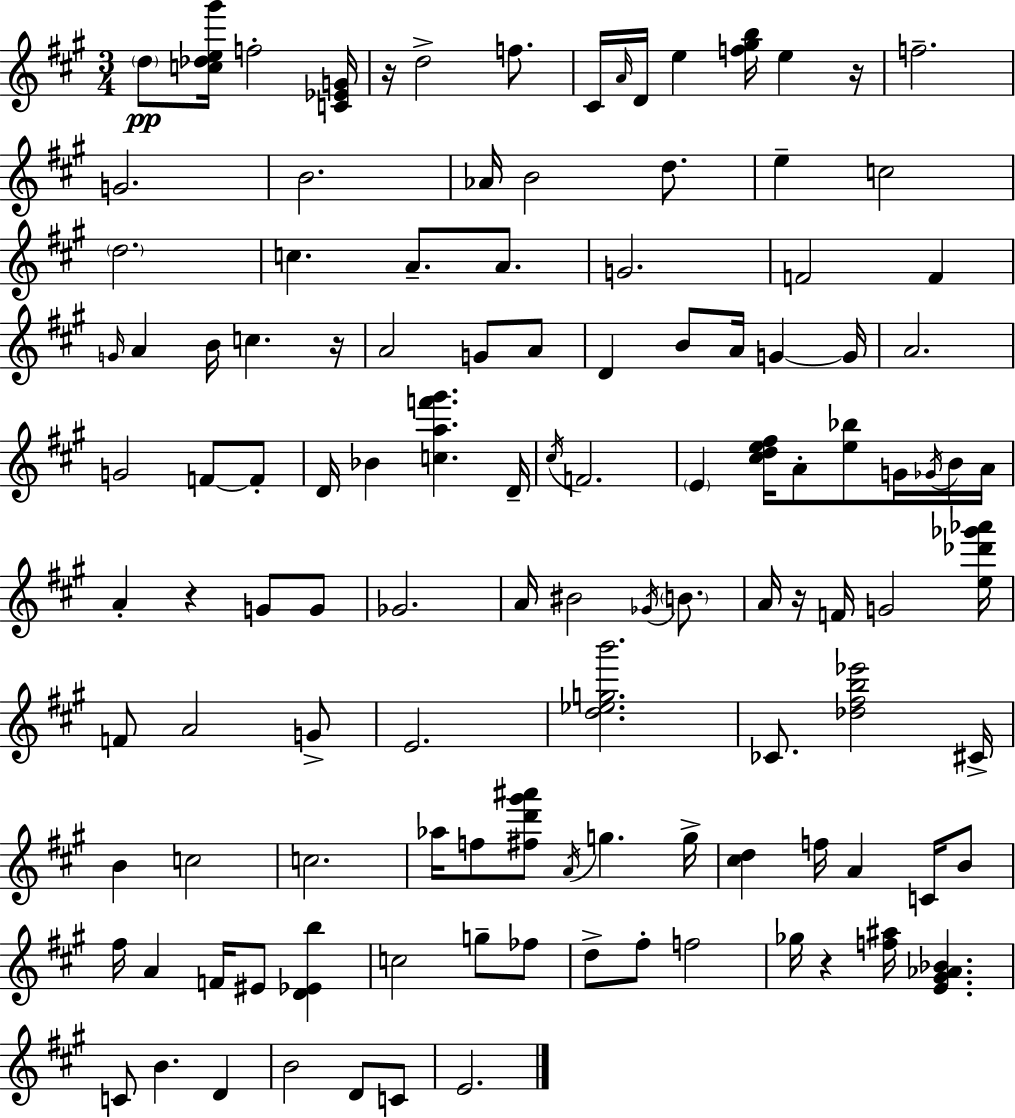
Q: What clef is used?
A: treble